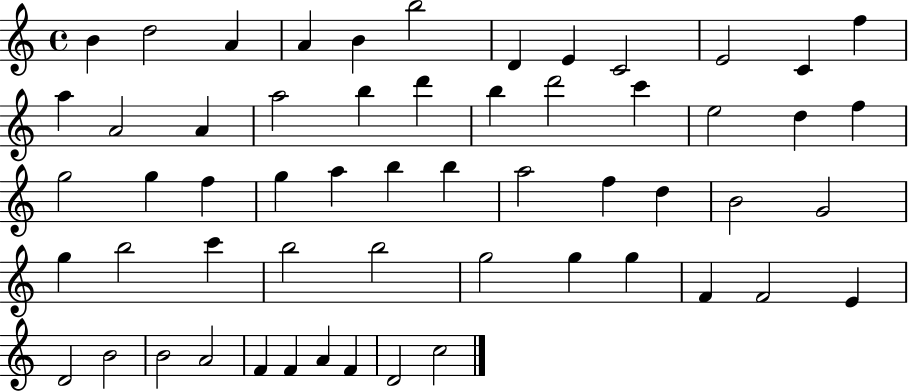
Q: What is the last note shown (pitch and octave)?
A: C5